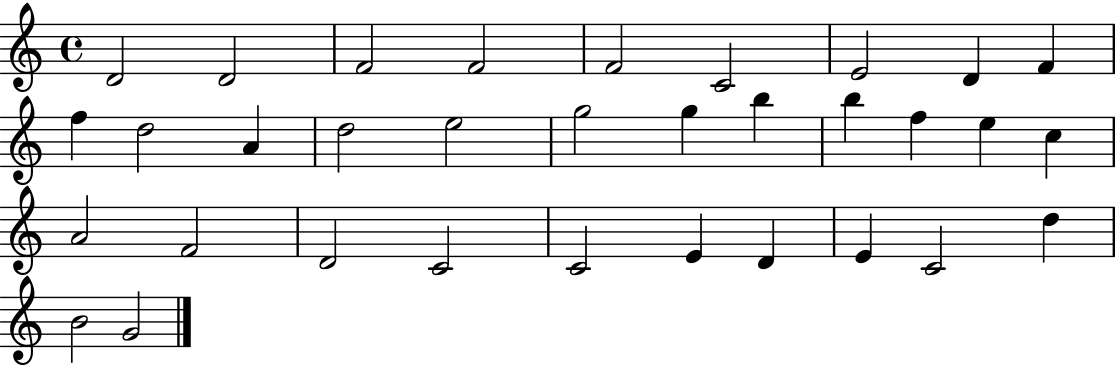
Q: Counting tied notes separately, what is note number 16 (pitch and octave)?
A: G5